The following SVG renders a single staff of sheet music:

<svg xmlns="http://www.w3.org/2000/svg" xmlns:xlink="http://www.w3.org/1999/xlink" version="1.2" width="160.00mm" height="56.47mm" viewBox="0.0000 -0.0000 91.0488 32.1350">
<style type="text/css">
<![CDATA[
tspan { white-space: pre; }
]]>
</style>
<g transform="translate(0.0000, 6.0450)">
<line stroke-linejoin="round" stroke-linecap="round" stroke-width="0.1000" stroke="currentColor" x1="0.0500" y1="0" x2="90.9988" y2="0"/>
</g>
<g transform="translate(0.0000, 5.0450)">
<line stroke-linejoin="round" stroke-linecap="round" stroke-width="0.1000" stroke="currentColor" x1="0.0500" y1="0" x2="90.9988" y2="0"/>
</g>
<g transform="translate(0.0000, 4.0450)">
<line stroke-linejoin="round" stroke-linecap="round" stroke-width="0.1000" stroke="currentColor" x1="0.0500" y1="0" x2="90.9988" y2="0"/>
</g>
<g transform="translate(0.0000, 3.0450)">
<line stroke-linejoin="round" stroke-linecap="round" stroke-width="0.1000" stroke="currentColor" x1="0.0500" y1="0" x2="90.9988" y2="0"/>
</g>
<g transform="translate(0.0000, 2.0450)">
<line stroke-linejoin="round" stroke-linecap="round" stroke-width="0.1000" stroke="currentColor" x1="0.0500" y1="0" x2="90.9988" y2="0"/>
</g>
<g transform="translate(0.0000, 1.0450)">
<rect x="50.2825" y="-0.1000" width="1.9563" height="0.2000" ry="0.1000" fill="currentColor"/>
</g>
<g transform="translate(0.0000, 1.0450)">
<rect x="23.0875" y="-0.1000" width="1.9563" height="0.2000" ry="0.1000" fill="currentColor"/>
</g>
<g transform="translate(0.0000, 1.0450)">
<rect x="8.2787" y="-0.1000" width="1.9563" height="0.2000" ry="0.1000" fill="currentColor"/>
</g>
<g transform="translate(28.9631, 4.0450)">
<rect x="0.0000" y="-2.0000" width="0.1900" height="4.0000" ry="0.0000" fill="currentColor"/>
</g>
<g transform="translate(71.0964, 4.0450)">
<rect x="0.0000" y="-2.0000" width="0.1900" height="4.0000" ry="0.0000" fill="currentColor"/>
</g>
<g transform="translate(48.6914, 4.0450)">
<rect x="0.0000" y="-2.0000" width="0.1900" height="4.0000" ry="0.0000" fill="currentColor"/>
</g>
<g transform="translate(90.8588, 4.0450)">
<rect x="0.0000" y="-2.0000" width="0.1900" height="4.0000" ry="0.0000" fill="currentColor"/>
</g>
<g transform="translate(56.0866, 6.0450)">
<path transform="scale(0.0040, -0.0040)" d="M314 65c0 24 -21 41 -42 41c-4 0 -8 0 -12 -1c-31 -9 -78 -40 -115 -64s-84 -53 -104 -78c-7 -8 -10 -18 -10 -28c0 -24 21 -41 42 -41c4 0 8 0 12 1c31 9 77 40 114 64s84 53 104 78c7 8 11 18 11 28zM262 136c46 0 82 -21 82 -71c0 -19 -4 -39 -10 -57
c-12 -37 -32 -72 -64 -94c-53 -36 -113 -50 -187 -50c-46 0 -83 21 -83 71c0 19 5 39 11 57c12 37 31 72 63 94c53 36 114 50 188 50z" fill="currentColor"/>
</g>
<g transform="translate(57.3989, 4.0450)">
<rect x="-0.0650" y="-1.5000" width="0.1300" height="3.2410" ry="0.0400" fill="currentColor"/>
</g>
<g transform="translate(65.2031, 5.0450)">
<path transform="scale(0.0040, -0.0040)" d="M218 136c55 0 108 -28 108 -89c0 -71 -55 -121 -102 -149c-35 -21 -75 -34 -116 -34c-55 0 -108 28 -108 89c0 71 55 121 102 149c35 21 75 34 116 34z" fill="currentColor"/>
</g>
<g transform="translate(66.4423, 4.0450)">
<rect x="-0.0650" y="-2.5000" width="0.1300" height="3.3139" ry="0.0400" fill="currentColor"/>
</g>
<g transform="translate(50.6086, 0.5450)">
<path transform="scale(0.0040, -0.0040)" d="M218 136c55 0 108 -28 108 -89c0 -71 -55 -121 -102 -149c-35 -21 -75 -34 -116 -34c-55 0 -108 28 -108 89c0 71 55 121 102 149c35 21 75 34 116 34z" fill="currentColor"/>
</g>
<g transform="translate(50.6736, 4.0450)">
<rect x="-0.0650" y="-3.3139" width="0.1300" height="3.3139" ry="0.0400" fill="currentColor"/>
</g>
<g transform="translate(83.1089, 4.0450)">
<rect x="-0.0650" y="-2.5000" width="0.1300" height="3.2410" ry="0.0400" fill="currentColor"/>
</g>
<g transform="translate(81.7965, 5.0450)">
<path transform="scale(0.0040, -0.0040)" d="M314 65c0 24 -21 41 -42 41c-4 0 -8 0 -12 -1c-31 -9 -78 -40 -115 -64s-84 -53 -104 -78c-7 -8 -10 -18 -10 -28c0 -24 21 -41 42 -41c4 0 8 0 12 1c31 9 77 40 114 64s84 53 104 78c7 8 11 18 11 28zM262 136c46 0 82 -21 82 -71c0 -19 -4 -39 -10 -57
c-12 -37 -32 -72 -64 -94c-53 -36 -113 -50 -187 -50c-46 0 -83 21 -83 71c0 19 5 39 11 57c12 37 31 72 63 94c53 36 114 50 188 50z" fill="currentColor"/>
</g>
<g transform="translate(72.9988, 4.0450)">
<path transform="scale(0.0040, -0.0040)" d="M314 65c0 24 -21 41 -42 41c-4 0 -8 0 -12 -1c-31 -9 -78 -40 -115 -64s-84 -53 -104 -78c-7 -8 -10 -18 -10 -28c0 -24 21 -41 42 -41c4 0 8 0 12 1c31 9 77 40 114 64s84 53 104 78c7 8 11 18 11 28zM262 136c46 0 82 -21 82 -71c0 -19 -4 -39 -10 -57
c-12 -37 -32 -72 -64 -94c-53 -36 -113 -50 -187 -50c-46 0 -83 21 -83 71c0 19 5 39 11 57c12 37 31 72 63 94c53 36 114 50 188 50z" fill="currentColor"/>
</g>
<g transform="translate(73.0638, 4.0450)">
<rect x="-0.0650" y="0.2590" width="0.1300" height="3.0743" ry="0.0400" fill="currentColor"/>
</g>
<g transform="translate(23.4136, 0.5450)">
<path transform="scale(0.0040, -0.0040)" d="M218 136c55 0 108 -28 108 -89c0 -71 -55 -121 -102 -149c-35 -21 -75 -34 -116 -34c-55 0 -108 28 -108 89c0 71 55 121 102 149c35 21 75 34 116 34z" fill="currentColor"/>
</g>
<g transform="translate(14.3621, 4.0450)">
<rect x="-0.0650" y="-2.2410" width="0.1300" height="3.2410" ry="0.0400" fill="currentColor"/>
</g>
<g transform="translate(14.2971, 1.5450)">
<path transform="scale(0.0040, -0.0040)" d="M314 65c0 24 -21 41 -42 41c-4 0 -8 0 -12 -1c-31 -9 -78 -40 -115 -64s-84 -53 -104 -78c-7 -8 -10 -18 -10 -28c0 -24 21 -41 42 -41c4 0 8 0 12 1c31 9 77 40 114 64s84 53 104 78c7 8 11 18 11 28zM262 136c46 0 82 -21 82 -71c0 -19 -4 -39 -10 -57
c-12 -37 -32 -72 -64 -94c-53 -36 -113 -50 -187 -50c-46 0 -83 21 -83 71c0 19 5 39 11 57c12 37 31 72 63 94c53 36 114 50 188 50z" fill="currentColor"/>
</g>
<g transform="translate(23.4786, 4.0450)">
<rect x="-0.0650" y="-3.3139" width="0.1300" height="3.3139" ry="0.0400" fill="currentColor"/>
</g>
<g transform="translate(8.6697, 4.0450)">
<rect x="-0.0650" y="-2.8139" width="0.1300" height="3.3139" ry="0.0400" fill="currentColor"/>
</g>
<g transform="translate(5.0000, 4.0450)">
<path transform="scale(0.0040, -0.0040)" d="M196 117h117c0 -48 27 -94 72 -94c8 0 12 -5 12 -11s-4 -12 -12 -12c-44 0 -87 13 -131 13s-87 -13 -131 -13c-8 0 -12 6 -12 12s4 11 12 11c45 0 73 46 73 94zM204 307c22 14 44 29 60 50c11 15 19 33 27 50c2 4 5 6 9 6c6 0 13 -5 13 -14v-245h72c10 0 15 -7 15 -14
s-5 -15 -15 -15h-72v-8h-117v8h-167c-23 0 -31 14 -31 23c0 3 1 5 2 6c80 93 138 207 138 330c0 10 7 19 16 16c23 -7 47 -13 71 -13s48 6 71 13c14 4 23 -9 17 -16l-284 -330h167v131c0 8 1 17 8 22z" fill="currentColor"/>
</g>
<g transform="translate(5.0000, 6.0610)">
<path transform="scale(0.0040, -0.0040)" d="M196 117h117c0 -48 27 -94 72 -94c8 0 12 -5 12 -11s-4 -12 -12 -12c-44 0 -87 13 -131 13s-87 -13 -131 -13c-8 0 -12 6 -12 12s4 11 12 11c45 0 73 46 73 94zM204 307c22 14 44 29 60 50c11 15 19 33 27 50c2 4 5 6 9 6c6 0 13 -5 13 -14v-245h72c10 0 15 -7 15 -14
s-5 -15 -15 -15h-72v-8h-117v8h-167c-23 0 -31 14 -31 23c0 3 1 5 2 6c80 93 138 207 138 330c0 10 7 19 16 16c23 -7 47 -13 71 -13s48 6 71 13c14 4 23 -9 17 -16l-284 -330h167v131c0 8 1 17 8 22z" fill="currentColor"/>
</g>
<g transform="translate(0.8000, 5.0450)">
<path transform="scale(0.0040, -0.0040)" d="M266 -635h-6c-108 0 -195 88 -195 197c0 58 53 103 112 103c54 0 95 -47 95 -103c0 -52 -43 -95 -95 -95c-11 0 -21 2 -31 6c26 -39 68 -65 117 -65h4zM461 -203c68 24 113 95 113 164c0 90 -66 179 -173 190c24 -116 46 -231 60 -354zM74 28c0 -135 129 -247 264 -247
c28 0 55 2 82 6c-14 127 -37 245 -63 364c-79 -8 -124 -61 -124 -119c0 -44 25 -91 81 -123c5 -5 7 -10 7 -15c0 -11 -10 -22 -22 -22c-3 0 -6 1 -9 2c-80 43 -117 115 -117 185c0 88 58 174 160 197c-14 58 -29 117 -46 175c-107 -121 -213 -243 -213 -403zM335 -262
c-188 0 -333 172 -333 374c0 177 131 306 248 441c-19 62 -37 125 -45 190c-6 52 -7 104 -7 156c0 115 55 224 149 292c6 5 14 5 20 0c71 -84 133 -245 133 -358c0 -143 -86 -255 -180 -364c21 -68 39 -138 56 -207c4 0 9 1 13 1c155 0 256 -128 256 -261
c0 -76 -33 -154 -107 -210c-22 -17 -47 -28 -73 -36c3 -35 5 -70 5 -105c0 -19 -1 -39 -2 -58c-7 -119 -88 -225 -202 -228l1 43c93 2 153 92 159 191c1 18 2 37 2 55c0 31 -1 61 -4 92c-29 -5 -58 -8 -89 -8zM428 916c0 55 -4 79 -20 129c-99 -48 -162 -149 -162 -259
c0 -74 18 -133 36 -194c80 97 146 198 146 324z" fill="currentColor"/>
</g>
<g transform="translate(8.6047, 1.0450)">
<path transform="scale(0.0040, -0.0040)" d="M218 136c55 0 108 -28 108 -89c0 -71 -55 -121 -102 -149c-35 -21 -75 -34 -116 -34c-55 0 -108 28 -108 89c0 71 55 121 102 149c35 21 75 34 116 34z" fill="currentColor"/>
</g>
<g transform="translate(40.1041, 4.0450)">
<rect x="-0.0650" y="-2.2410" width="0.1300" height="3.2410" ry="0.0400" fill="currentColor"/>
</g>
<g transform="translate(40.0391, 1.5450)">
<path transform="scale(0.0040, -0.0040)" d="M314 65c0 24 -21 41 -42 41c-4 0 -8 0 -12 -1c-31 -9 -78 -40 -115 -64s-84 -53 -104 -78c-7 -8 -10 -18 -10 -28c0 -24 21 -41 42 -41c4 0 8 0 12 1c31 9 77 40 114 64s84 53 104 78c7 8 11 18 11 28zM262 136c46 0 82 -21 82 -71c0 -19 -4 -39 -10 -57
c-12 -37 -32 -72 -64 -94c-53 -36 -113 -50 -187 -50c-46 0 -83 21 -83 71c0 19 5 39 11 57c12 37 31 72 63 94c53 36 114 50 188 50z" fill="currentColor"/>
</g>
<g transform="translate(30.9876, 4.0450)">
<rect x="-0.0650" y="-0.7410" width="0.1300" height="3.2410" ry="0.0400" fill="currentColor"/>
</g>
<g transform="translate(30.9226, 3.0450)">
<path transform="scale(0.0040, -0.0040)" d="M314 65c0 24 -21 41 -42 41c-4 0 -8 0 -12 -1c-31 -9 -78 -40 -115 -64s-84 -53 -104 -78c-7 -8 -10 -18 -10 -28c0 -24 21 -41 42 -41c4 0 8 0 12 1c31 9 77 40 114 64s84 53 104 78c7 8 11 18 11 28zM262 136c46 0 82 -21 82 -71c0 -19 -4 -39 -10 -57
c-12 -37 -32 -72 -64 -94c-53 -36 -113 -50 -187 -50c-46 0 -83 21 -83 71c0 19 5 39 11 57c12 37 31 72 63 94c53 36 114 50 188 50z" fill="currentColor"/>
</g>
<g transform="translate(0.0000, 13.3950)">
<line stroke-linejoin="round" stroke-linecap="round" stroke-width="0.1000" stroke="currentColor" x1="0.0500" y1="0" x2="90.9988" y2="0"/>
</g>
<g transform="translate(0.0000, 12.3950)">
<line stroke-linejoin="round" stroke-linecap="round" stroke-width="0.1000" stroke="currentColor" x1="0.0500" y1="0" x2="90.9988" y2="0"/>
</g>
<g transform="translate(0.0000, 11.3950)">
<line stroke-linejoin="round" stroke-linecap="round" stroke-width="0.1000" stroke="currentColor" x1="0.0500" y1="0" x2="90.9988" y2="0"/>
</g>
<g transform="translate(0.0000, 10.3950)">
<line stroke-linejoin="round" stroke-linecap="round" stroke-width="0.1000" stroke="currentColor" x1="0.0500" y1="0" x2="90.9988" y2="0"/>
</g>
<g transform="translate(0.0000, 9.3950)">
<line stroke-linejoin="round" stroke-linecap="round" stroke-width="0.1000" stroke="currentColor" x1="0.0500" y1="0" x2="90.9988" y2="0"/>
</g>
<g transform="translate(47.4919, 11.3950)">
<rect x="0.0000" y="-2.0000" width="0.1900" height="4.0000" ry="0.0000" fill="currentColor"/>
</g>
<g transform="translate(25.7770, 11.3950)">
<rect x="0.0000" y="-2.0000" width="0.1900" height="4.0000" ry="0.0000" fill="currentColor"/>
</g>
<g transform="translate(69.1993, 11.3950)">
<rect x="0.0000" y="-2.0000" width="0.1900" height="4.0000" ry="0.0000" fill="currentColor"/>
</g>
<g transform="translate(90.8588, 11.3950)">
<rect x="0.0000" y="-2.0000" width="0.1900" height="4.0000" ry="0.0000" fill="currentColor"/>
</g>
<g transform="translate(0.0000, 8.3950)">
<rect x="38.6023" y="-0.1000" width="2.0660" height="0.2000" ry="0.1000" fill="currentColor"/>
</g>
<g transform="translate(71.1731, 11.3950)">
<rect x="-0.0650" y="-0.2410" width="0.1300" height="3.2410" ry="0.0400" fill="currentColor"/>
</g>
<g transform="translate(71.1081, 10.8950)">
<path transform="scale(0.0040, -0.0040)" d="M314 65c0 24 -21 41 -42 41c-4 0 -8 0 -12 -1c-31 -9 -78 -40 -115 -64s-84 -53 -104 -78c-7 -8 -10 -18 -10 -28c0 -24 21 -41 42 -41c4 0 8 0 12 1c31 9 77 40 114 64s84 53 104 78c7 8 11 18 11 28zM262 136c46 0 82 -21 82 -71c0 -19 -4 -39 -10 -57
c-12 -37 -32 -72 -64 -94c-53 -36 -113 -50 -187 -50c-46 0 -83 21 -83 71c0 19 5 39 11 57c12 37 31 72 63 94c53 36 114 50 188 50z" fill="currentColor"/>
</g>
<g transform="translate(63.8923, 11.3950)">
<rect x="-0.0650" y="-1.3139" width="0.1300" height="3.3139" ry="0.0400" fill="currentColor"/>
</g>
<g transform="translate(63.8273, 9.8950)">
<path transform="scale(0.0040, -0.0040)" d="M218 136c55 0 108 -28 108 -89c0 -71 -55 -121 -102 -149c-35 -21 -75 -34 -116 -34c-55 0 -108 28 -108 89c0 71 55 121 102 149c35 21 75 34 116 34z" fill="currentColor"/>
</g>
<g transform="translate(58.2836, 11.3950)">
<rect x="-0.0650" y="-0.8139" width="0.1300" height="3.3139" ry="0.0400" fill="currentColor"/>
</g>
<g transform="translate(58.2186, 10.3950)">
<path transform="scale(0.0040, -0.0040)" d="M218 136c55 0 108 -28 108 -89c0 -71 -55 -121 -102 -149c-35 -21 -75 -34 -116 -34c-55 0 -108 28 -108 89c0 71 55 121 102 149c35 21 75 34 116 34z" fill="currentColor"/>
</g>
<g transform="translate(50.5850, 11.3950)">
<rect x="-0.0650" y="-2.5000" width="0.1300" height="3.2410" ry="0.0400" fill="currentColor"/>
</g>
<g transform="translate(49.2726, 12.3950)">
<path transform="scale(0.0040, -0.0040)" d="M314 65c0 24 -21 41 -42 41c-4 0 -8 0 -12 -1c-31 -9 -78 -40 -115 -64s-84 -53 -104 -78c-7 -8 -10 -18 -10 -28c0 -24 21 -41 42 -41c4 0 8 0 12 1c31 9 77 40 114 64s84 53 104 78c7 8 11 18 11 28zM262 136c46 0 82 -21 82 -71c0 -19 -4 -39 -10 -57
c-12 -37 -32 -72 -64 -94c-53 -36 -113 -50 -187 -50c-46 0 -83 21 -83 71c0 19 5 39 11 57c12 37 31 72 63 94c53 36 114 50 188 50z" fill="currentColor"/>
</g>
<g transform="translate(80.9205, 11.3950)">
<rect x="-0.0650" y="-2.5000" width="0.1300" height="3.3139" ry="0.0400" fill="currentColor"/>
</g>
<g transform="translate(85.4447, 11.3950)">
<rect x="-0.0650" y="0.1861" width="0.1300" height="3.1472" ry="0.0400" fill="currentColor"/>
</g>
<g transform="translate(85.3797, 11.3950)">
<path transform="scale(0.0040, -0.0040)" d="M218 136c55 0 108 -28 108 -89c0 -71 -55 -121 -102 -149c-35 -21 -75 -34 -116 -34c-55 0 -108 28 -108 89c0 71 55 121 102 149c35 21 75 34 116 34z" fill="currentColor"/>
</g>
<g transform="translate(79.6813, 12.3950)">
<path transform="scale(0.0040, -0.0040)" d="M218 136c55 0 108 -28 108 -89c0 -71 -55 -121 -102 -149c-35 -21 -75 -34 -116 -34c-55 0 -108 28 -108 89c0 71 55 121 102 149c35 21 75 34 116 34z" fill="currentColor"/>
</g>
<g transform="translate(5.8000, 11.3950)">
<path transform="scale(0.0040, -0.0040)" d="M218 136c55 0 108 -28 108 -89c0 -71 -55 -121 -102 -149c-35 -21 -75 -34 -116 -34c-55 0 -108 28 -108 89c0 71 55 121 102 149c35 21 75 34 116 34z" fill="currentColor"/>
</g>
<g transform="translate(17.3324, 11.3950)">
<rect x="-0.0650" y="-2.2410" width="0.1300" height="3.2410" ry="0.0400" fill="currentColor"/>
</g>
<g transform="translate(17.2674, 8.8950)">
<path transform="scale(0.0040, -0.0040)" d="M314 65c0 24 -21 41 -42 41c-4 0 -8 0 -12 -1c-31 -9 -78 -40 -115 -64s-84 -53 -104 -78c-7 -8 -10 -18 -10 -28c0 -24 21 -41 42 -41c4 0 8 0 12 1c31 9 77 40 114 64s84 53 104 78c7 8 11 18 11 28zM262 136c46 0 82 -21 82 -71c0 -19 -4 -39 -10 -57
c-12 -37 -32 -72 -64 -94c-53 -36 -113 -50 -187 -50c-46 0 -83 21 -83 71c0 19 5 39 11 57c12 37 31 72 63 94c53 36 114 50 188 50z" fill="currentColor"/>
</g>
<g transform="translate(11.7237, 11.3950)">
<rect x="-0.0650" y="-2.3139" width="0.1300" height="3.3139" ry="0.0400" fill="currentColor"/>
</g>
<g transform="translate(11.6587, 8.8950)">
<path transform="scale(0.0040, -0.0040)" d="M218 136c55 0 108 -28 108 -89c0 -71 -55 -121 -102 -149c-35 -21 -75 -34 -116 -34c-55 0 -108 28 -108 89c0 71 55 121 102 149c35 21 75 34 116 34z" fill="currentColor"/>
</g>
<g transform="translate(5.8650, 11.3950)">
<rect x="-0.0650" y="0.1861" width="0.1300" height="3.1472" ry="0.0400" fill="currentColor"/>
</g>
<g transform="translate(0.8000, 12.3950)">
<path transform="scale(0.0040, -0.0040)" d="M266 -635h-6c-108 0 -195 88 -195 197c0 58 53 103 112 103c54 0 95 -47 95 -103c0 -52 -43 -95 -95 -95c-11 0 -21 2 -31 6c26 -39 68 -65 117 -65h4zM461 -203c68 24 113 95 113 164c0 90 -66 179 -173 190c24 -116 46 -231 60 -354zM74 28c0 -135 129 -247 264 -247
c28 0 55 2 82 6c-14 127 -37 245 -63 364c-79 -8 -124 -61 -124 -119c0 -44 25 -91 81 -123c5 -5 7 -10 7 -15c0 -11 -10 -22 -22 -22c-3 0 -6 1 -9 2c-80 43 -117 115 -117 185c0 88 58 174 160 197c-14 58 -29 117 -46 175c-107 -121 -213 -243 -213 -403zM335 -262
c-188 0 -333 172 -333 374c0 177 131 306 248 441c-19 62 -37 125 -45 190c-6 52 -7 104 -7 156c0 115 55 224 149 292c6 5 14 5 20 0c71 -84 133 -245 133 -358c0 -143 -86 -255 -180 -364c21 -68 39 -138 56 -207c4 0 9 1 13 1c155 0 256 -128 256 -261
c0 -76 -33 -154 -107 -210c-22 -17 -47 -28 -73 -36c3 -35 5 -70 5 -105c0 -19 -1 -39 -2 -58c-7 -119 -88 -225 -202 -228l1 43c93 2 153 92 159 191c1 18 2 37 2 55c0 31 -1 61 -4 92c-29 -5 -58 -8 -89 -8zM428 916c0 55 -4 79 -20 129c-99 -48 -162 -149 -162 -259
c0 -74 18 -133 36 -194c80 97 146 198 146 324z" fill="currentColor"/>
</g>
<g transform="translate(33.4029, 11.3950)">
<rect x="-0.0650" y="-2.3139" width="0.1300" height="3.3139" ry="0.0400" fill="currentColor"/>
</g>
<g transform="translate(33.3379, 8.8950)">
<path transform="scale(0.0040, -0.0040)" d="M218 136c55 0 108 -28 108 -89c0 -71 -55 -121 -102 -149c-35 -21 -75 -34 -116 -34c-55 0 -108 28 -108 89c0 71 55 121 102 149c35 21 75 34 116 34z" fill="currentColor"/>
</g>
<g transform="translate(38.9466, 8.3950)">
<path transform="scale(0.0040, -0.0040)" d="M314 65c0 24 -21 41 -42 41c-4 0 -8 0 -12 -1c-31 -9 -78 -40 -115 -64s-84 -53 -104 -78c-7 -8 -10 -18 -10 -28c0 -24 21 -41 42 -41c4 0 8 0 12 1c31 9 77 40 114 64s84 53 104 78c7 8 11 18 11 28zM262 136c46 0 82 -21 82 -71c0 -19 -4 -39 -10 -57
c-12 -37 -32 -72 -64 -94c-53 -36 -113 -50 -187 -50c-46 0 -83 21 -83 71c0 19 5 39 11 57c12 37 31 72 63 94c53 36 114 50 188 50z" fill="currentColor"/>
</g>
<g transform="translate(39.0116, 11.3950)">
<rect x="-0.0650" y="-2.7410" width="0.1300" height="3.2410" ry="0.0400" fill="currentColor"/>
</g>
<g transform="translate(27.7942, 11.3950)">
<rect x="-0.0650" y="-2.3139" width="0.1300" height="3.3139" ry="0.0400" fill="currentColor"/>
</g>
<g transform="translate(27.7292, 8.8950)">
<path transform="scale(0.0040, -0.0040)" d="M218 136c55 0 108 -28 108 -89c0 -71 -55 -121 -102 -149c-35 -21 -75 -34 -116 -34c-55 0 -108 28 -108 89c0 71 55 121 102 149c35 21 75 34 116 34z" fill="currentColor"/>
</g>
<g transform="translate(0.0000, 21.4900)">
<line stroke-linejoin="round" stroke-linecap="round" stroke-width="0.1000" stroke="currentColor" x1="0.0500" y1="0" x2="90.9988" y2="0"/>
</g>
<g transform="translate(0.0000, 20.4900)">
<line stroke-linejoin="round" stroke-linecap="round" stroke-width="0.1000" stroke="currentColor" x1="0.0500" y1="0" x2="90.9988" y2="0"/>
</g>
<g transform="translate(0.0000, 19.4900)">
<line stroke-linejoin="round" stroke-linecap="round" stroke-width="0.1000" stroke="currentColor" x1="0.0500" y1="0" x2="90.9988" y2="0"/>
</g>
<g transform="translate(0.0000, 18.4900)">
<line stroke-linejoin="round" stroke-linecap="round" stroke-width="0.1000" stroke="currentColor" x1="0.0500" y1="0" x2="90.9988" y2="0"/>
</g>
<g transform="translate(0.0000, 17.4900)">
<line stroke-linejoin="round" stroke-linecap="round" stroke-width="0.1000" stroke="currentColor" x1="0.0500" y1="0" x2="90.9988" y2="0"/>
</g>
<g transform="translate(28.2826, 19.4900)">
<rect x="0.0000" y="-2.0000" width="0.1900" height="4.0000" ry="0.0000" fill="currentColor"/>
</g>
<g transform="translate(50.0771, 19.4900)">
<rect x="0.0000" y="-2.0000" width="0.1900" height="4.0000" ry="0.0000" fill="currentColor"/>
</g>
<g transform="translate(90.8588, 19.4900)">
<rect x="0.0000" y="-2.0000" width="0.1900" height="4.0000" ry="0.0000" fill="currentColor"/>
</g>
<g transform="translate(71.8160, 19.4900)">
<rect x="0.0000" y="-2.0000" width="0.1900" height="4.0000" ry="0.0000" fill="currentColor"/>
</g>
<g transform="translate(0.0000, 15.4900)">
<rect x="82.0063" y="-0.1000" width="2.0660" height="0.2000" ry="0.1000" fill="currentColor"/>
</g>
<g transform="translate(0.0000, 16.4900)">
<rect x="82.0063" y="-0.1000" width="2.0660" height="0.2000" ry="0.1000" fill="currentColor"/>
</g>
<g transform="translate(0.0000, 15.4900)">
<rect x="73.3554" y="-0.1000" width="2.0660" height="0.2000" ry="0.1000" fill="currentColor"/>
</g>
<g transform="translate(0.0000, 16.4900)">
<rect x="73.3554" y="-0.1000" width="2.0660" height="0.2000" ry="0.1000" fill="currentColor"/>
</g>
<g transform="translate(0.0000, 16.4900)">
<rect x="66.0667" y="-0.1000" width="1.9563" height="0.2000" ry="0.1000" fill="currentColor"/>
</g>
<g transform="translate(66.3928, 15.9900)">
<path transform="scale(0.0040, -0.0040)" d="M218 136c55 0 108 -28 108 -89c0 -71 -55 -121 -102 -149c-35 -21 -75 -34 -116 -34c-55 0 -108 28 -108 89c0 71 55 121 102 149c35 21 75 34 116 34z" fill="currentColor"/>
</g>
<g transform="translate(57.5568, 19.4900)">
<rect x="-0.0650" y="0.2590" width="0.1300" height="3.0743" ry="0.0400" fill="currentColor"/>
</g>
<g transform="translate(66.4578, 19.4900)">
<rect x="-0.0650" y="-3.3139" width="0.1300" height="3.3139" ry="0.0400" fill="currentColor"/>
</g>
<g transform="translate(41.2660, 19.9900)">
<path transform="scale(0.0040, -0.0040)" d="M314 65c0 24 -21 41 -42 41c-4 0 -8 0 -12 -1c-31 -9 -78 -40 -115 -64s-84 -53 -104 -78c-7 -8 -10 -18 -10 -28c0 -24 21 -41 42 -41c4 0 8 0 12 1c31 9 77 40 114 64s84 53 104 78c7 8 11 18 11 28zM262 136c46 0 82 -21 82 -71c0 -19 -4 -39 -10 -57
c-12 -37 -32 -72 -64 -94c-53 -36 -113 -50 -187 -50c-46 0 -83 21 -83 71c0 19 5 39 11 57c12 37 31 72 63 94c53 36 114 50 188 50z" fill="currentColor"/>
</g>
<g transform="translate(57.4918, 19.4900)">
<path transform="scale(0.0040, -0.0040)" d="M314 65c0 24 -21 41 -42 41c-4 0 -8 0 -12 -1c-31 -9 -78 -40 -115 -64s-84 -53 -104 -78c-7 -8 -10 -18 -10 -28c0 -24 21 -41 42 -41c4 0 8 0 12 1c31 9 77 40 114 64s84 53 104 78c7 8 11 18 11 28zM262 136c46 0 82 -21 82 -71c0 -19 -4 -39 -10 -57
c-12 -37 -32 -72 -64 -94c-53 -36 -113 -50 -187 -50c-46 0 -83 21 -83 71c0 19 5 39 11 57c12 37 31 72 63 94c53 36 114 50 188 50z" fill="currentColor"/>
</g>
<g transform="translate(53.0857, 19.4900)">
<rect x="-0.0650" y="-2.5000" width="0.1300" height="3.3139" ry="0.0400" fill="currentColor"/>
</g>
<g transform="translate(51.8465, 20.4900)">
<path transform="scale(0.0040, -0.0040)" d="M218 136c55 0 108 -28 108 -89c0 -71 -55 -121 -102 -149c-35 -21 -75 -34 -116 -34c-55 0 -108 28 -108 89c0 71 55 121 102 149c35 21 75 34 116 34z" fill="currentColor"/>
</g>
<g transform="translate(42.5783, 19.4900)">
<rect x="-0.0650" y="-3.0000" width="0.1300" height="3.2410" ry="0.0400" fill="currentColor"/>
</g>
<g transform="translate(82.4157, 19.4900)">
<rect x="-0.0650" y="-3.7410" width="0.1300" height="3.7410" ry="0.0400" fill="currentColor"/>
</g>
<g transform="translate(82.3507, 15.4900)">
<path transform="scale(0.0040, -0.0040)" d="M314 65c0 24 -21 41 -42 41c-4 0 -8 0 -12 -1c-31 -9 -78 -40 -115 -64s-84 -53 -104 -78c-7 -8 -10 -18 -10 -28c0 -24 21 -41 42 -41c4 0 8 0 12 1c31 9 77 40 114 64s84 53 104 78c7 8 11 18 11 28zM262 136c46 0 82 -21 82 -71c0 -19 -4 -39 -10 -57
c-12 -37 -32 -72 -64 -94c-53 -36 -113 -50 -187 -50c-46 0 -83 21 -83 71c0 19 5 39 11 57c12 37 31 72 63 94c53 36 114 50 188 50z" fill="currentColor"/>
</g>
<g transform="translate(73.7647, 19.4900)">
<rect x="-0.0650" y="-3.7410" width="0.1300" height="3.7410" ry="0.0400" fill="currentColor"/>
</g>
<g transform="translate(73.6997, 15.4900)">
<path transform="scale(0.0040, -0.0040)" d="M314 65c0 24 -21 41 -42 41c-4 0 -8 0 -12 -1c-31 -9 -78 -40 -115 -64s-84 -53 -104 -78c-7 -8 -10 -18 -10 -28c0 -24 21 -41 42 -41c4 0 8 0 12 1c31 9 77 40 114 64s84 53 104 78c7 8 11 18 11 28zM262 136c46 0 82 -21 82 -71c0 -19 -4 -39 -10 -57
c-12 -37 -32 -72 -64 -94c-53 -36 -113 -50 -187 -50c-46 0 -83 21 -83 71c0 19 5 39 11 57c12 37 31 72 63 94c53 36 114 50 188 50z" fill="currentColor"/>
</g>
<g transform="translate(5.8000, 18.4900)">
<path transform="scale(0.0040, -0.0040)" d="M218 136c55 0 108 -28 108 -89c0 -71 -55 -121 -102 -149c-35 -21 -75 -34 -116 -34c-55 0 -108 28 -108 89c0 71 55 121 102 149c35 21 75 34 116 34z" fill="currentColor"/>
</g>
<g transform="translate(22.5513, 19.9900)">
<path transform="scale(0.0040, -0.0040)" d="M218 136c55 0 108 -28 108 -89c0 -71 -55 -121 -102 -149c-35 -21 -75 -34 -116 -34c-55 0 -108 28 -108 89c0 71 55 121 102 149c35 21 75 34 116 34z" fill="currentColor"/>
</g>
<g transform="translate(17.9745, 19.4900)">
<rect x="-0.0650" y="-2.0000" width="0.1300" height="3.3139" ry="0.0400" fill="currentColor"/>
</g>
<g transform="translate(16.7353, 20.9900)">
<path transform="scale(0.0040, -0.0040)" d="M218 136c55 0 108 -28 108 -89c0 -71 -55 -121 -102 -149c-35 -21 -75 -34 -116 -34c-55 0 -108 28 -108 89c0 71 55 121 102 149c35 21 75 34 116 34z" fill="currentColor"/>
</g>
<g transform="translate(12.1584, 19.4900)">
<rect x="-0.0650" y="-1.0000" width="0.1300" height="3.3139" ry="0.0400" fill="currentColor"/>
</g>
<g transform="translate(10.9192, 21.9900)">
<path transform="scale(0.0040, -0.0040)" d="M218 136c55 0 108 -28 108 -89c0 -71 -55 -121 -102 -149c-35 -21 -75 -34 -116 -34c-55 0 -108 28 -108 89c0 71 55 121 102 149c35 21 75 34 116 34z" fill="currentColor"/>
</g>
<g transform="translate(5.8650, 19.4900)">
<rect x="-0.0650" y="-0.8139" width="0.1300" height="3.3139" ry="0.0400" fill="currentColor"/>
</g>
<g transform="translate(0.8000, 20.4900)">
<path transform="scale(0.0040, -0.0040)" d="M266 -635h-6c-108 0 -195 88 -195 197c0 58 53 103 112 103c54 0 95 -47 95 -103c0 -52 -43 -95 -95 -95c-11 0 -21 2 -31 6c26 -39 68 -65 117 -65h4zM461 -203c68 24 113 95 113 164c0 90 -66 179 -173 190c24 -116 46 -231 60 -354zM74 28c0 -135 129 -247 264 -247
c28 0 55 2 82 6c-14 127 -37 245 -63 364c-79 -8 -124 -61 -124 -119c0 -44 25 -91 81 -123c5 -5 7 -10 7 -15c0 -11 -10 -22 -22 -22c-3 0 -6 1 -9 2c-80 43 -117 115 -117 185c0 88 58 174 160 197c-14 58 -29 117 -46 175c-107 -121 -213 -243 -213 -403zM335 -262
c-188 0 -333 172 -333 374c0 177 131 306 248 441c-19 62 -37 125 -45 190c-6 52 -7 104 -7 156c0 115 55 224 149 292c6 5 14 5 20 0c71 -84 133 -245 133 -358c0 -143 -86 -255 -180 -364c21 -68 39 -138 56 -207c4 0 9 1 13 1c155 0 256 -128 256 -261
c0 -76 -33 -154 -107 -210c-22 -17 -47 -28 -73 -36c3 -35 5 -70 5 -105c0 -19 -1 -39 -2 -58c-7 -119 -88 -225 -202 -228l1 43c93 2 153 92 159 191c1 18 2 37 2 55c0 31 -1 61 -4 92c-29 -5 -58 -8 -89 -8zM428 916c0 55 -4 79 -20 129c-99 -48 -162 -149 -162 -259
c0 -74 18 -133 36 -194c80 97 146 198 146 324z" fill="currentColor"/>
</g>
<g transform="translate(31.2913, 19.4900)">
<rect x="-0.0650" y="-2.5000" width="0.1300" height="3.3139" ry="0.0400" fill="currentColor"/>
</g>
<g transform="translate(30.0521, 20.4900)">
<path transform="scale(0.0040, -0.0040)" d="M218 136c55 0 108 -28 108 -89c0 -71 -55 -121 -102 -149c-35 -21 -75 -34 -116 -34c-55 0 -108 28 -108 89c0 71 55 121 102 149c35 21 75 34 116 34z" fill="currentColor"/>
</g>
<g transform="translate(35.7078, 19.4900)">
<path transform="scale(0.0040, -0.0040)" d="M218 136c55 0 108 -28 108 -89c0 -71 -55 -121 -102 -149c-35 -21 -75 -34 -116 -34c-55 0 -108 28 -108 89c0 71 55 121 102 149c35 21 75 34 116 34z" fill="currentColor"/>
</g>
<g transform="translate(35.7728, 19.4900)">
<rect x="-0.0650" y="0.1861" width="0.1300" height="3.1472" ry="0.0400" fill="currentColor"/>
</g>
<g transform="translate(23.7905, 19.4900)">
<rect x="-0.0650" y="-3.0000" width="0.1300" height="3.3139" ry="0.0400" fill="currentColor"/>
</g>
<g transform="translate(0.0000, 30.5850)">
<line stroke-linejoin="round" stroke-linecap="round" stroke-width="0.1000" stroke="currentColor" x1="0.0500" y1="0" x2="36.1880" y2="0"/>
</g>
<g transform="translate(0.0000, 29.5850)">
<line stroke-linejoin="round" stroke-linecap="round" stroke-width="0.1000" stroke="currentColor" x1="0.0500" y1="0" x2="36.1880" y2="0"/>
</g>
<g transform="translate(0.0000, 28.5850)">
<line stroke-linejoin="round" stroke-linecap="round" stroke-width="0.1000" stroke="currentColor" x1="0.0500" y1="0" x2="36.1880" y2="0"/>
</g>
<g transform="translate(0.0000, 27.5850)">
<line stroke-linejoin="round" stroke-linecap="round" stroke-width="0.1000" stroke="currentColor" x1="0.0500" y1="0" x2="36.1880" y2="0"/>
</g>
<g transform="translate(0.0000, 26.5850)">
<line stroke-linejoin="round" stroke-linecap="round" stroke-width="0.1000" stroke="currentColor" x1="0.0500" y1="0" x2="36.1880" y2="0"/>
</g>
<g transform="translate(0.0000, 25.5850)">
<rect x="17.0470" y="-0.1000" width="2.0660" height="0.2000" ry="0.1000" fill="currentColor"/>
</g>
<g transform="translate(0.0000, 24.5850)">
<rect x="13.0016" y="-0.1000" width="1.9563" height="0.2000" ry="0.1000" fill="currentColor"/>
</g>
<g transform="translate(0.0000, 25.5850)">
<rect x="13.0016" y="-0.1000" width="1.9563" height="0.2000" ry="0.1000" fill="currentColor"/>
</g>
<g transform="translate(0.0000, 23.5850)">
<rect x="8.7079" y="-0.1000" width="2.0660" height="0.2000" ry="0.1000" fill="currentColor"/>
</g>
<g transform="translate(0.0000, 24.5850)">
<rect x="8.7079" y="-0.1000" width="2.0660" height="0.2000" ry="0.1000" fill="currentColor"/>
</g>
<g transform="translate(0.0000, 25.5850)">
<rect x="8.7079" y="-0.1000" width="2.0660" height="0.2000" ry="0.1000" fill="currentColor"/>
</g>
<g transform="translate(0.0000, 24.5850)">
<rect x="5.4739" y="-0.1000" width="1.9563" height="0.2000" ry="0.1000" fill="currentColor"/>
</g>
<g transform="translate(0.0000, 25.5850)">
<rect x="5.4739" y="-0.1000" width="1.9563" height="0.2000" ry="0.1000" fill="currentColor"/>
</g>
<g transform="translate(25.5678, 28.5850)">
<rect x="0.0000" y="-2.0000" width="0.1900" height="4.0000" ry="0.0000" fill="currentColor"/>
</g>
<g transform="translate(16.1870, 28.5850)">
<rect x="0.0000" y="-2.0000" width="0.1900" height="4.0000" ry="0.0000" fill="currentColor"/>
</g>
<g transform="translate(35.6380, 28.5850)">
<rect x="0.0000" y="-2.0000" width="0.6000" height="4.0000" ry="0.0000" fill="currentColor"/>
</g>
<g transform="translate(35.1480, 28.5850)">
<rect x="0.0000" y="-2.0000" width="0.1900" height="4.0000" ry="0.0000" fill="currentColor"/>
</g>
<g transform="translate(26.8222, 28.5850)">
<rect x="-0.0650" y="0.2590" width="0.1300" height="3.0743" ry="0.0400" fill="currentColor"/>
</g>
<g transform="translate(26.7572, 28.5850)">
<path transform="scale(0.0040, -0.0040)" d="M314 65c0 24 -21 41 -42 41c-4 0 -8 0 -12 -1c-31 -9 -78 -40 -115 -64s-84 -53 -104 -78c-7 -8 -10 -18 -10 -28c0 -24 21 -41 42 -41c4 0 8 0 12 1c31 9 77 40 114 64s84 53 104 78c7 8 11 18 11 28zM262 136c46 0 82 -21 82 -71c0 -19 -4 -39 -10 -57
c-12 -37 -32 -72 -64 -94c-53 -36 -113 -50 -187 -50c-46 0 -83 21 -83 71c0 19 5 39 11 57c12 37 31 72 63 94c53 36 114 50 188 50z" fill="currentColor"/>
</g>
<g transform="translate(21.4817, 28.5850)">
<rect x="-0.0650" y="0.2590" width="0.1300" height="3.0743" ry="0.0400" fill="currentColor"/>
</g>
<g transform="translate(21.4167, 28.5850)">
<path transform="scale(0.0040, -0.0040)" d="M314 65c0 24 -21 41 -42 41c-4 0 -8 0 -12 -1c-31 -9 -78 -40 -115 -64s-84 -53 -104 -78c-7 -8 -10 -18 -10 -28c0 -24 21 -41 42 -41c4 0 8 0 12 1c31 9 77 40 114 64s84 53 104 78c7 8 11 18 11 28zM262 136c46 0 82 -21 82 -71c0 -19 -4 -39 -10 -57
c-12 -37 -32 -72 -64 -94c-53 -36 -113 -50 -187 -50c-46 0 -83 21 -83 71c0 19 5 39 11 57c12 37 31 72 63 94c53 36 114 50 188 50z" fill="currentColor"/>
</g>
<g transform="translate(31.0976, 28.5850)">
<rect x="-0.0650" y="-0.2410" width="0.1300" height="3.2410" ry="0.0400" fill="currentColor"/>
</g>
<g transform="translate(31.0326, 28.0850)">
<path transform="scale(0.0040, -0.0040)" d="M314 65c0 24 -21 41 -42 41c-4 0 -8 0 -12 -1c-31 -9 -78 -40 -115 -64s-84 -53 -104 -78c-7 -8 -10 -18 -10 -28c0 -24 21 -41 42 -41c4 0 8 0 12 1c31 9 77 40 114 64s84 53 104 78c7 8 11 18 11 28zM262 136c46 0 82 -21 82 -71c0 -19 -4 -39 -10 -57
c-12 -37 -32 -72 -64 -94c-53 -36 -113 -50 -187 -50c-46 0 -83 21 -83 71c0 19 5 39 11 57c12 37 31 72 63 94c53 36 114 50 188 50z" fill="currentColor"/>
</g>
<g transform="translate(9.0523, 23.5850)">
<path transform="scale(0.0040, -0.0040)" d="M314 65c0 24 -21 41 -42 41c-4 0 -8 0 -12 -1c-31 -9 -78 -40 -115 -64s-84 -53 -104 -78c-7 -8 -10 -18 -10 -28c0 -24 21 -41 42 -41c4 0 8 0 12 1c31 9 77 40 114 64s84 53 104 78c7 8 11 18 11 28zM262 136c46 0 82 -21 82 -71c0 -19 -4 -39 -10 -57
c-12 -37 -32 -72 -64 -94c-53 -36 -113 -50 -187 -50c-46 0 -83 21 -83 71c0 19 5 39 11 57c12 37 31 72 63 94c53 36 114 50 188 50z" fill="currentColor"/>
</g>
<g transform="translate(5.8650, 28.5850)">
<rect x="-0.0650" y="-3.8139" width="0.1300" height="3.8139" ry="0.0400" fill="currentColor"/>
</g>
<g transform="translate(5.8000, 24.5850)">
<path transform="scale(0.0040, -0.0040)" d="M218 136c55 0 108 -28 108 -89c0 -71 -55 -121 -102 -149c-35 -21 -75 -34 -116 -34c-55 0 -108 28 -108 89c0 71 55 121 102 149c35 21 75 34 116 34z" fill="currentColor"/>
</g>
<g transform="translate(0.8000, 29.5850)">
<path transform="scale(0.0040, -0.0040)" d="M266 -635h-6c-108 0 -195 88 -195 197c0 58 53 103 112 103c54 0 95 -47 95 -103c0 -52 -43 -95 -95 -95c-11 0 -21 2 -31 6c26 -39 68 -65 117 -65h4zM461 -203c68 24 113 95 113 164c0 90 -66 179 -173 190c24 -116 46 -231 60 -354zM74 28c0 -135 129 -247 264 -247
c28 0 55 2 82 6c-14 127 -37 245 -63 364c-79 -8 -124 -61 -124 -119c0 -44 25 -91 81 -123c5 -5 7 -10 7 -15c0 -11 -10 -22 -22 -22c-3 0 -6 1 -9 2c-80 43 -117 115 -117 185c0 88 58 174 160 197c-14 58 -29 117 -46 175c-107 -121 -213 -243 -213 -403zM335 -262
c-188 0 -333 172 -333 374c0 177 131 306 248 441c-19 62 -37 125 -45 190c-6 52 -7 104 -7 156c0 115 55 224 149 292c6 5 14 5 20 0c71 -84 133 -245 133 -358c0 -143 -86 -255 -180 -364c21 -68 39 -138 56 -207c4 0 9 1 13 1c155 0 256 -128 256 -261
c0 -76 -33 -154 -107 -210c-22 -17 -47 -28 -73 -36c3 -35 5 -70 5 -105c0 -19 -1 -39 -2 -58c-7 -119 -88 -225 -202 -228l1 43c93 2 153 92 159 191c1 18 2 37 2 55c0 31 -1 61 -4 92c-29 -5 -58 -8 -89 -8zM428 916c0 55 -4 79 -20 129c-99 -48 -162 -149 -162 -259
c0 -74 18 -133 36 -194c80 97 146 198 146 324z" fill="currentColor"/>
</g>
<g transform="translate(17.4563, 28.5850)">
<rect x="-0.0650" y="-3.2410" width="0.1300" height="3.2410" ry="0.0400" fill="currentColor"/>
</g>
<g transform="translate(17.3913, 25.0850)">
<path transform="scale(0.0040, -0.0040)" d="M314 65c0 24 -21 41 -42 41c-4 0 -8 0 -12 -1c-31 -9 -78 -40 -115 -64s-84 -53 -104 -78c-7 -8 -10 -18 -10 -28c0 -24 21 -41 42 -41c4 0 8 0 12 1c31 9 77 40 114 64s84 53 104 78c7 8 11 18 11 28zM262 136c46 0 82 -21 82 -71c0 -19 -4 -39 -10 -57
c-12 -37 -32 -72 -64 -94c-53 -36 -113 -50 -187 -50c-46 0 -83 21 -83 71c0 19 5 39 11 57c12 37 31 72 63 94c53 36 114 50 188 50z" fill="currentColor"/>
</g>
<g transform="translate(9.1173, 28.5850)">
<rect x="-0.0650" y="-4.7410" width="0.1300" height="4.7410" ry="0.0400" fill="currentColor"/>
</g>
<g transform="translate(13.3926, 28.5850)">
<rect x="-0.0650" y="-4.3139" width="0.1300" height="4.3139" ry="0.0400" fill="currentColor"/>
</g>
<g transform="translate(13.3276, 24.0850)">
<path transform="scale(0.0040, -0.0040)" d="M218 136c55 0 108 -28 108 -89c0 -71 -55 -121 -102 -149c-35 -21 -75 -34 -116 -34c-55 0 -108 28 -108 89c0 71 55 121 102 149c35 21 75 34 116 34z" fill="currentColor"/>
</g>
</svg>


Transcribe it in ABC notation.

X:1
T:
M:4/4
L:1/8
K:C
a2 g4 b2 | d4 g4 | b2 E4 G2 | B4 G4 |
B2 g2 g4 | g2 g2 a4 | G4 d2 e2 | c4 G2 B2 |
d2 D2 F2 A2 | G2 B2 A4 | G2 B4 b2 | c'4 c'4 |
c'2 e'4 d'2 | b4 B4 | B4 c4 |]